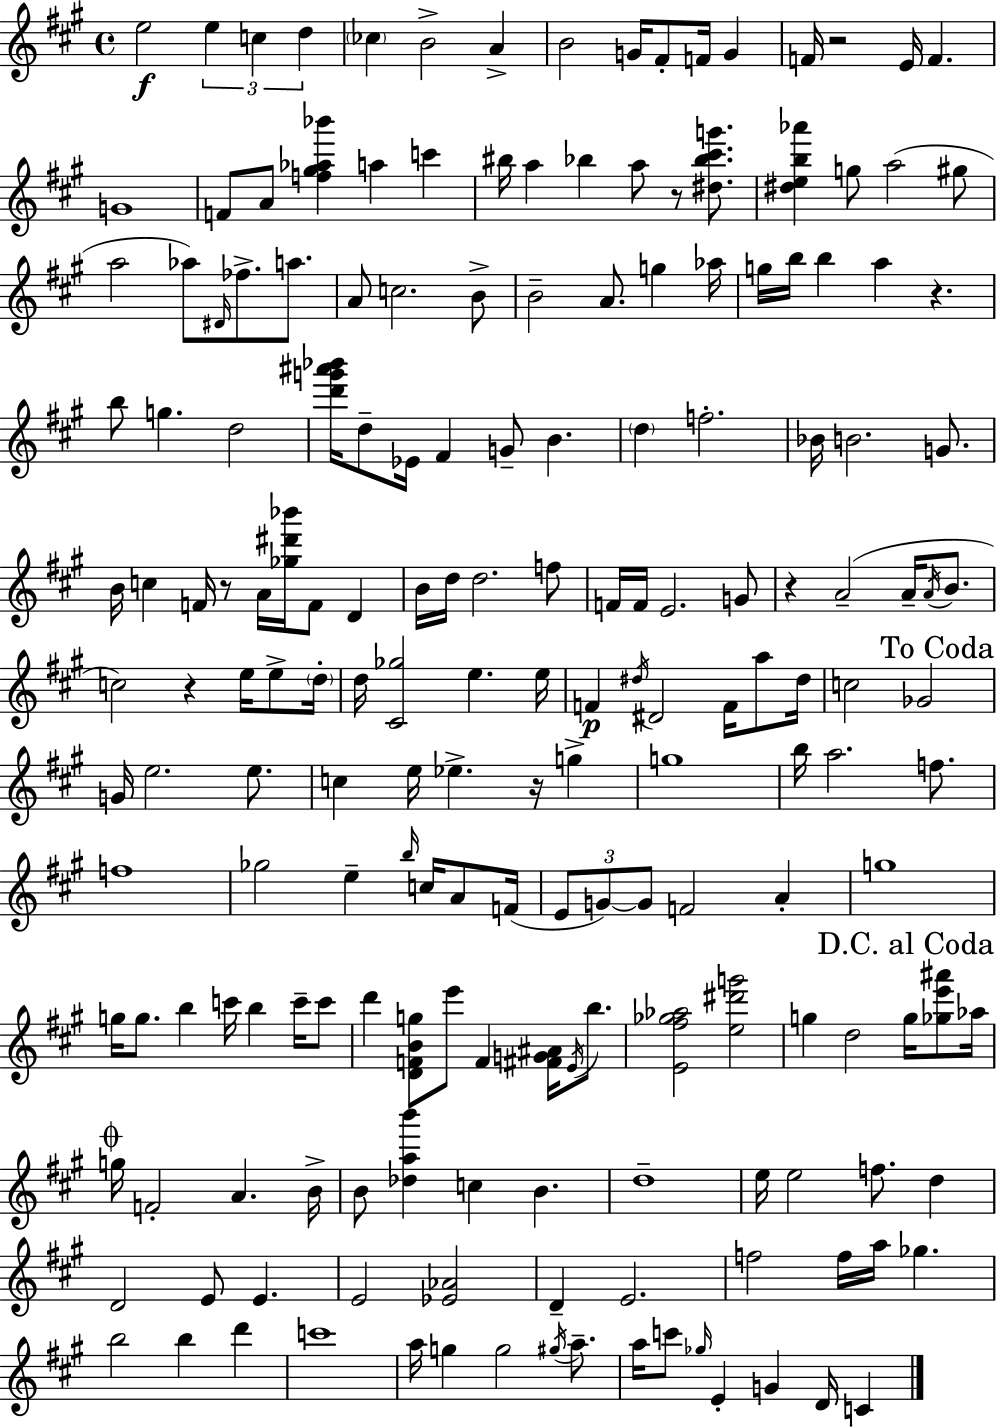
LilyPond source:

{
  \clef treble
  \time 4/4
  \defaultTimeSignature
  \key a \major
  e''2\f \tuplet 3/2 { e''4 c''4 d''4 } | \parenthesize ces''4 b'2-> a'4-> | b'2 g'16 fis'8-. f'16 g'4 | f'16 r2 e'16 f'4. | \break g'1 | f'8 a'8 <f'' gis'' aes'' bes'''>4 a''4 c'''4 | bis''16 a''4 bes''4 a''8 r8 <dis'' bes'' cis''' g'''>8. | <dis'' e'' b'' aes'''>4 g''8 a''2( gis''8 | \break a''2 aes''8) \grace { dis'16 } fes''8.-> a''8. | a'8 c''2. b'8-> | b'2-- a'8. g''4 aes''16 | g''16 b''16 b''4 a''4 r4. | \break b''8 g''4. d''2 | <d''' g''' ais''' bes'''>16 d''8-- ees'16 fis'4 g'8-- b'4. | \parenthesize d''4 f''2.-. | bes'16 b'2. g'8. | \break b'16 c''4 f'16 r8 a'16 <ges'' dis''' bes'''>16 f'8 d'4 | b'16 d''16 d''2. f''8 | f'16 f'16 e'2. g'8 | r4 a'2--( a'16-- \acciaccatura { a'16 } b'8. | \break c''2) r4 e''16 e''8-> \parenthesize d''16-. | d''16 <cis' ges''>2 e''4. e''16 | f'4\p \acciaccatura { dis''16 } dis'2 f'16 a''8 dis''16 | c''2 ges'2 | \break \once \override Score.RehearsalMark.break-visibility = #begin-of-line-invisible \once \override Score.RehearsalMark.self-alignment-X = #RIGHT \mark "To Coda" g'16 e''2. e''8. | c''4 e''16 ees''4.-> r16 g''4-> | g''1 | b''16 a''2. f''8. | \break f''1 | ges''2 e''4-- \grace { b''16 } c''16 a'8 f'16( | \tuplet 3/2 { e'8 g'8~) g'8 } f'2 a'4-. | g''1 | \break g''16 g''8. b''4 c'''16 b''4 c'''16-- c'''8 | d'''4 <d' f' b' g''>8 e'''8 f'4 <fis' g' ais'>16 \acciaccatura { e'16 } b''8. | <e' fis'' ges'' aes''>2 <e'' dis''' g'''>2 | g''4 d''2 g''16 <ges'' e''' ais'''>8 aes''16 | \break \once \override Score.RehearsalMark.break-visibility = #begin-of-line-invisible \once \override Score.RehearsalMark.self-alignment-X = #RIGHT \mark "D.C. al Coda" <>^\markup { \musicglyph "scripts.coda" } g''16 f'2-. a'4. b'16-> | b'8 <des'' a'' b'''>4 c''4 b'4. | d''1-- | e''16 e''2 f''8. d''4 | \break d'2 e'8 e'4. | e'2 <ees' aes'>2 | d'4-- e'2. | f''2 f''16 a''16 ges''4. | \break b''2 b''4 d'''4 | c'''1 | a''16 g''4 g''2 \acciaccatura { gis''16 } a''8.-- | a''16 c'''8 \grace { ges''16 } e'4-. g'4 d'16 c'4 | \break \bar "|."
}